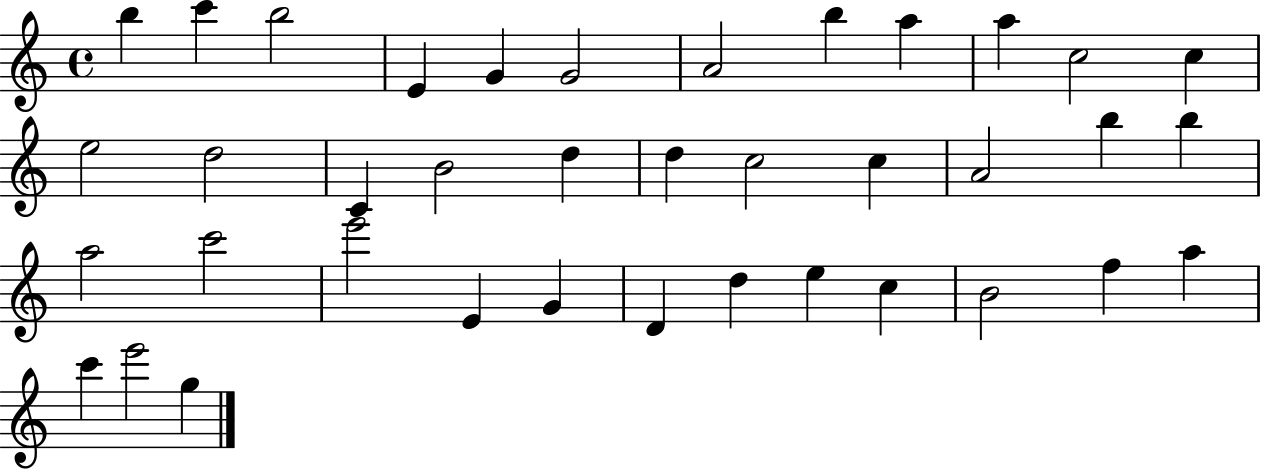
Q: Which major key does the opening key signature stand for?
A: C major